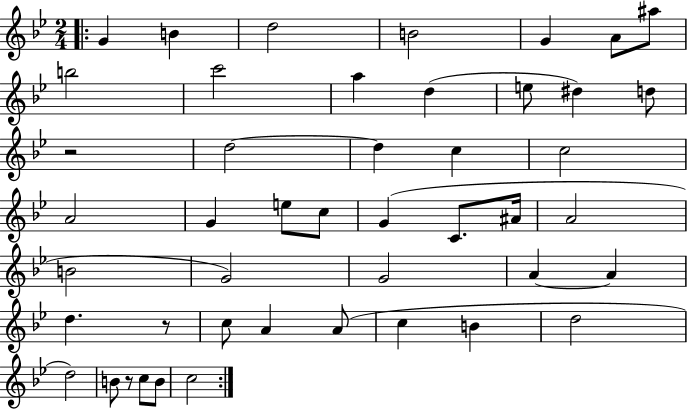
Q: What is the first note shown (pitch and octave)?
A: G4